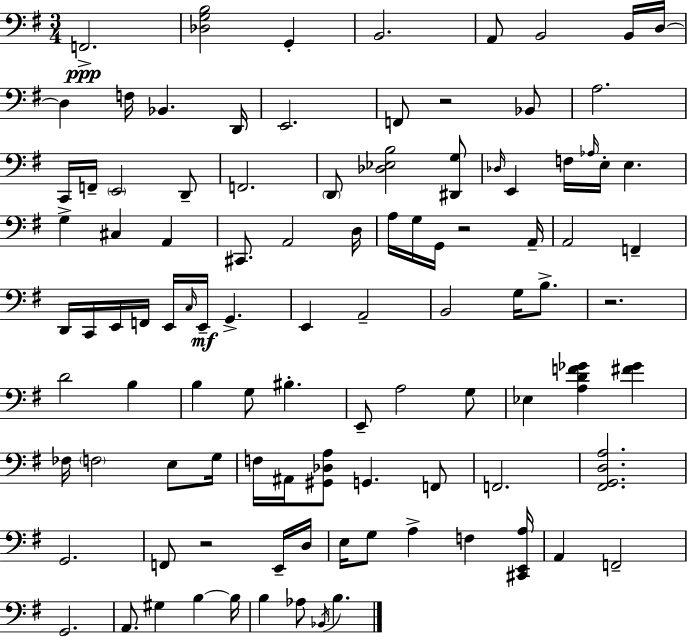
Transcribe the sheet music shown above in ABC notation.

X:1
T:
M:3/4
L:1/8
K:Em clef=bass
!ppp!!accent!=F,,6 | [_D,G,B,]4 .G,,2 | B,,6 | A,, B,,4 B,,/2 D,/2- |
D,2 =F,/2 _B,,3 D,,/2 | E,,6 | =F,, z4 _B,, | A,6 |
C,,/2 !tenuto!=F,,/2 E,,4 !tenuto!D,, | =F,,6 | D,, [_D,_E,B,]4 [^D,,G,] | {_D,/2} E,,2 =F,/2 {_A,/2} .E,/2 E,3 |
!accent!G,2 ^C,2 A,,2 | ^C,,3/2 A,,4 D,/2 | A,/2 G,/2 G,,/2 z4 !tenuto!A,,/2 | A,,4 !tenuto!=F,,2 |
D,,/2 C,,/2 E,,/2 =F,,/2 E,,/2 {C,/2} !mf!!tenuto!E,,/2 !accent!G,,3 | E,,2 !tenuto!A,,4 | B,,4 G,/2 !accent!B,3/2 | z6 |
D4 B,2 | B,2 G, .^B,3 | !tenuto!E,, A,4 G, | _E,2 [A,D=F_G]2 [^F_G]2 |
_F,/2 =F,4 E, G,/2 | =F,/2 ^A,,/2 [^G,,_D,=A,] =G,,3 =F,, | =F,,6 | [F,,G,,D,A,]6 |
G,,6 | =F,, z4 !tenuto!E,,/2 D,/2 | E,/2 G, !accent!A,2 =F,2 [^C,,E,,A,]/2 | A,,2 !tenuto!=F,,4 |
G,,6 | A,,3/2 ^G,2 B,2- B,/2 | B,2 _A, {/_B,,/2} =B,3 |]